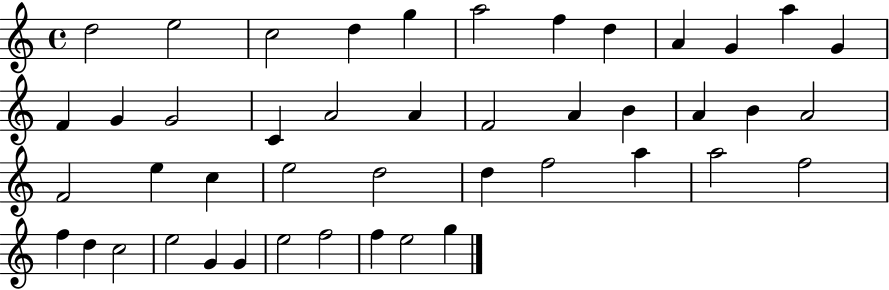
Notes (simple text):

D5/h E5/h C5/h D5/q G5/q A5/h F5/q D5/q A4/q G4/q A5/q G4/q F4/q G4/q G4/h C4/q A4/h A4/q F4/h A4/q B4/q A4/q B4/q A4/h F4/h E5/q C5/q E5/h D5/h D5/q F5/h A5/q A5/h F5/h F5/q D5/q C5/h E5/h G4/q G4/q E5/h F5/h F5/q E5/h G5/q